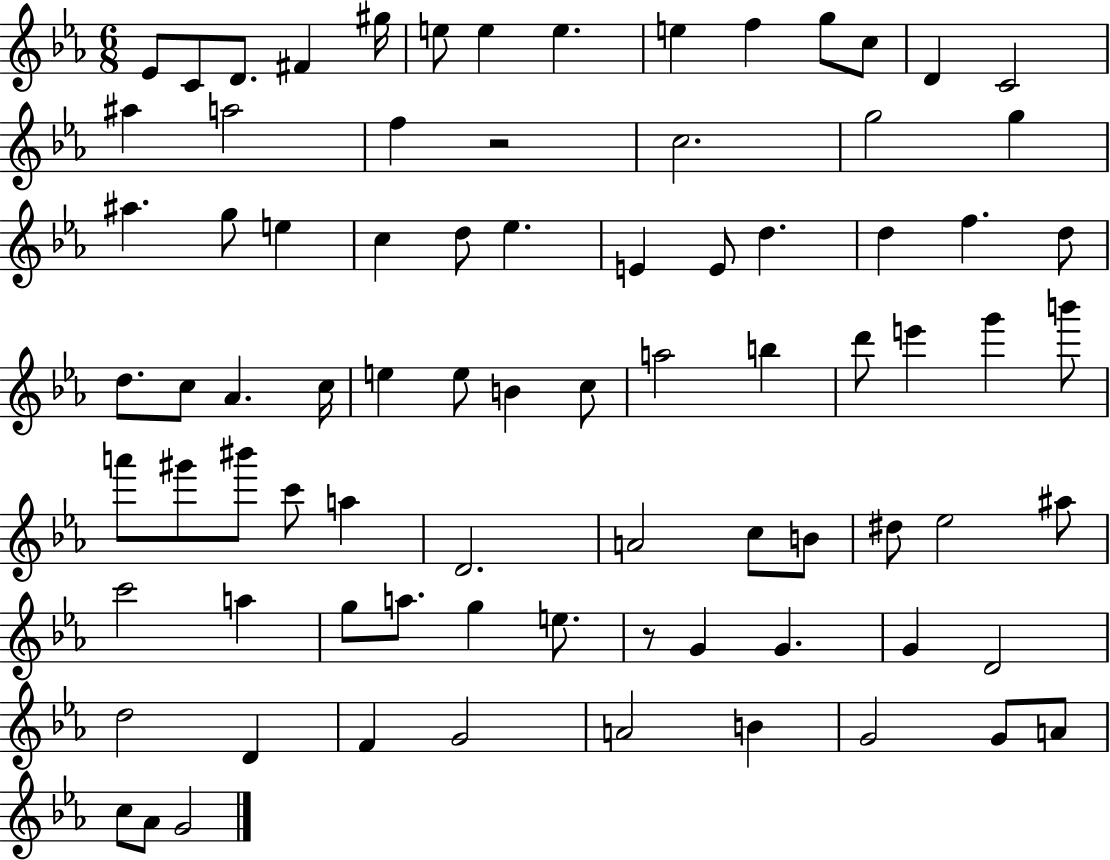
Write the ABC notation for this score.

X:1
T:
M:6/8
L:1/8
K:Eb
E C D3/2 ^F2 ^g/2 | =e =e2 =e3 | =e2 f2 g c | D2 C4 |
^a2 =a4 | f2 z4 | c6 | g4 g2 |
^a3 g =e2 | c2 d e3 | =E2 =E d3 | d2 f3 d |
d3/2 c A3 c/2 | =e2 =e =B2 c | =a4 =b2 | d' =e'2 g'2 =b' |
=a' ^g' ^b' c' =a2 | D6 | =A4 c =B | ^d e4 ^a |
c'4 =a2 | g =a3/2 g2 =e3/2 | z G2 G3 | G2 D4 |
d4 D2 | F2 G4 | =A4 =B2 | G4 G =A |
c A G4 |]